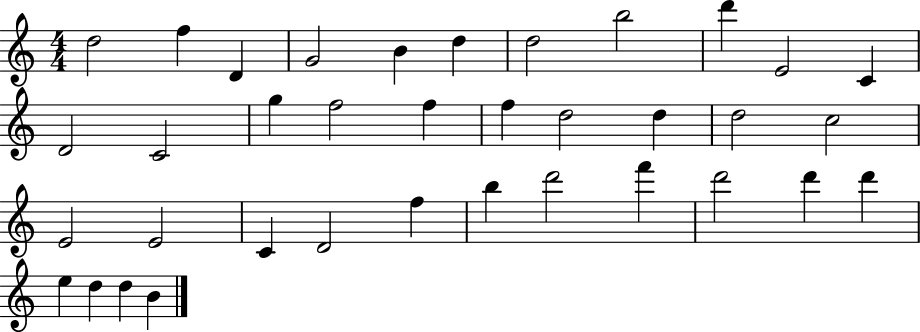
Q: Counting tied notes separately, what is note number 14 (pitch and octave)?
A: G5